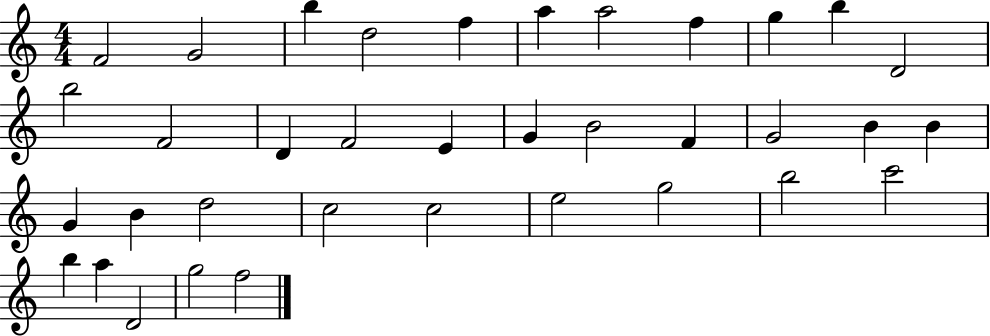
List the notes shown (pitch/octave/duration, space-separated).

F4/h G4/h B5/q D5/h F5/q A5/q A5/h F5/q G5/q B5/q D4/h B5/h F4/h D4/q F4/h E4/q G4/q B4/h F4/q G4/h B4/q B4/q G4/q B4/q D5/h C5/h C5/h E5/h G5/h B5/h C6/h B5/q A5/q D4/h G5/h F5/h